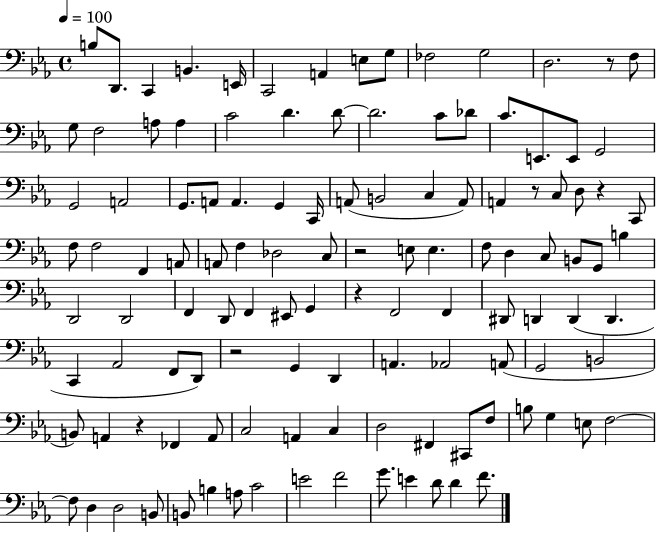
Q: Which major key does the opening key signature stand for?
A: Eb major